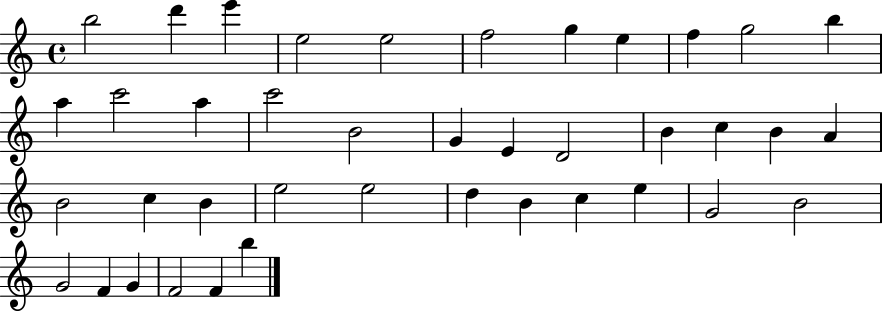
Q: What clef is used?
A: treble